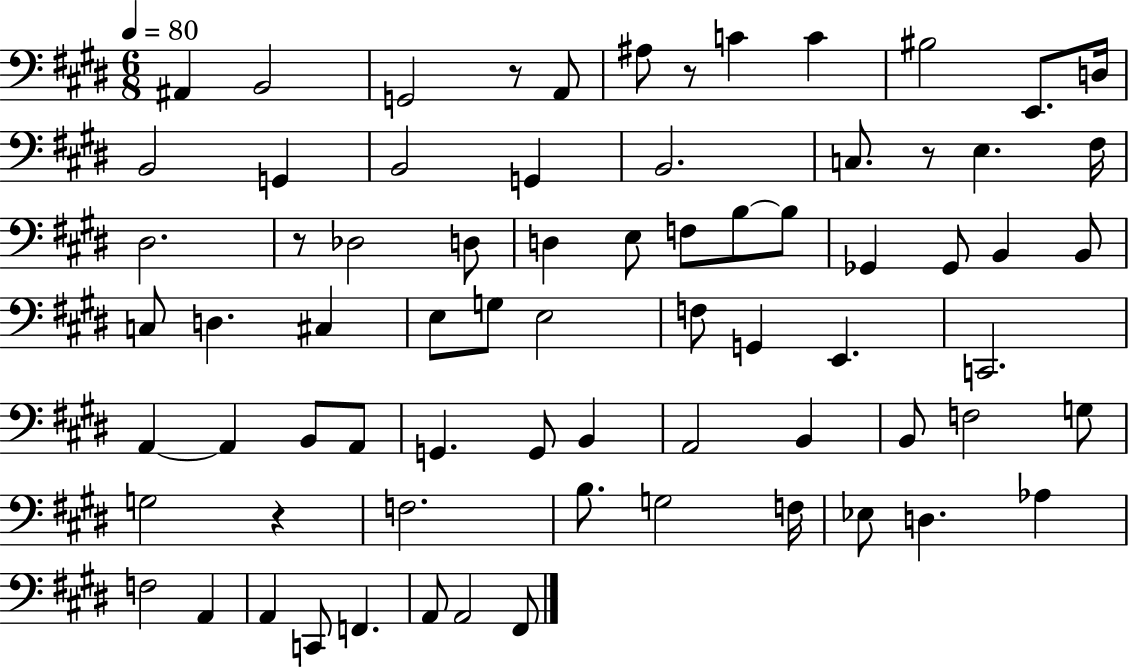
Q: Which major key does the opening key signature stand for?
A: E major